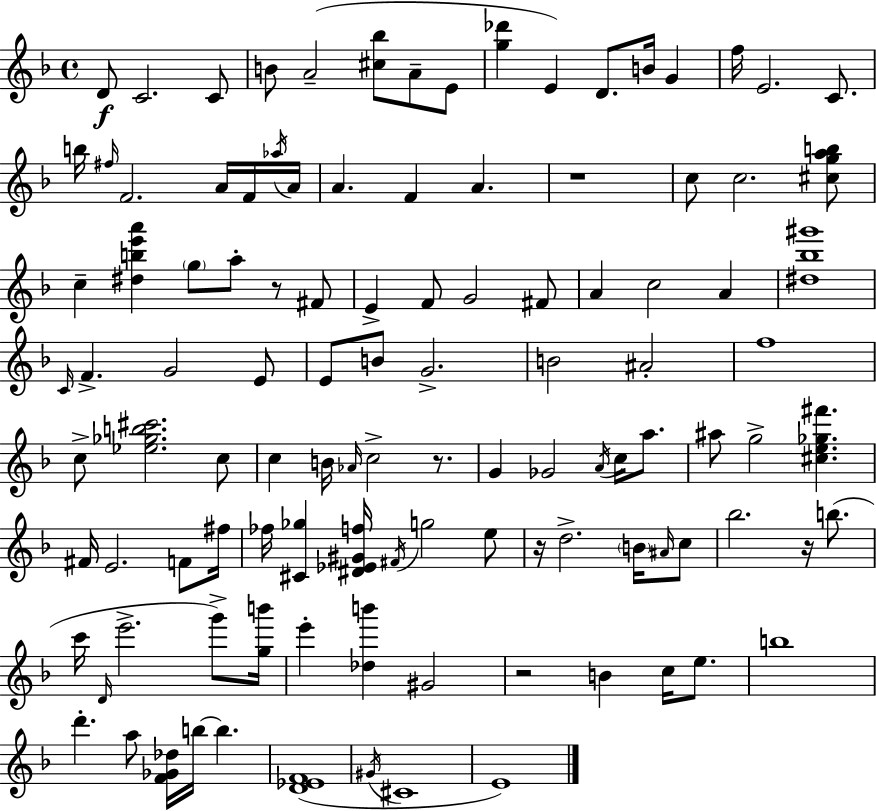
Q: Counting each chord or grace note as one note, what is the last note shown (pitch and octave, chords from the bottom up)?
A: E4